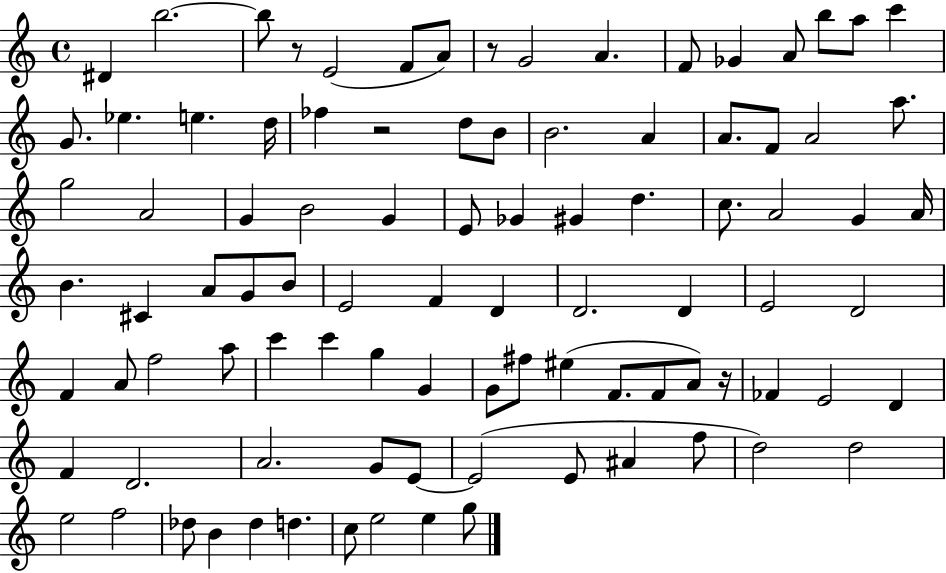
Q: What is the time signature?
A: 4/4